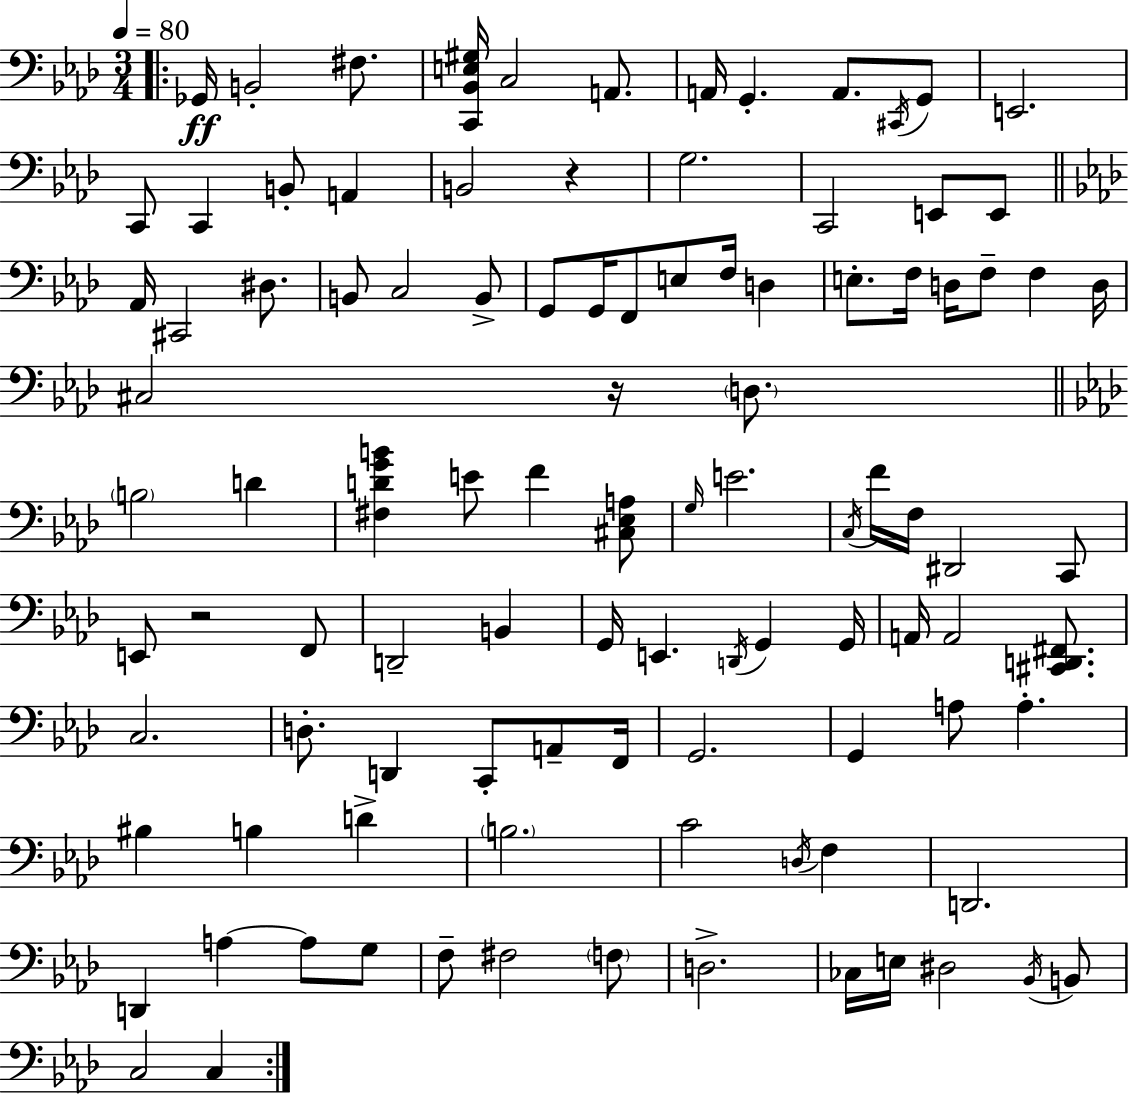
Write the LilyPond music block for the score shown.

{
  \clef bass
  \numericTimeSignature
  \time 3/4
  \key aes \major
  \tempo 4 = 80
  \repeat volta 2 { \bar ".|:" ges,16\ff b,2-. fis8. | <c, bes, e gis>16 c2 a,8. | a,16 g,4.-. a,8. \acciaccatura { cis,16 } g,8 | e,2. | \break c,8 c,4 b,8-. a,4 | b,2 r4 | g2. | c,2 e,8 e,8 | \break \bar "||" \break \key aes \major aes,16 cis,2 dis8. | b,8 c2 b,8-> | g,8 g,16 f,8 e8 f16 d4 | e8.-. f16 d16 f8-- f4 d16 | \break cis2 r16 \parenthesize d8. | \bar "||" \break \key aes \major \parenthesize b2 d'4 | <fis d' g' b'>4 e'8 f'4 <cis ees a>8 | \grace { g16 } e'2. | \acciaccatura { c16 } f'16 f16 dis,2 c,8 | \break e,8 r2 f,8 | d,2-- b,4 | g,16 e,4. \acciaccatura { d,16 } g,4 g,16 | a,16 a,2 <cis, d, fis,>8. | \break c2. | d8.-. d,4 c,8-. a,8-- f,16 | g,2. | g,4 a8 a4.-. | \break bis4 b4 d'4-> | \parenthesize b2. | c'2 \acciaccatura { d16 } f4 | d,2. | \break d,4 a4~ a8 g8 | f8-- fis2 \parenthesize f8 | d2.-> | ces16 e16 dis2 \acciaccatura { bes,16 } b,8 | \break c2 c4 | }
}